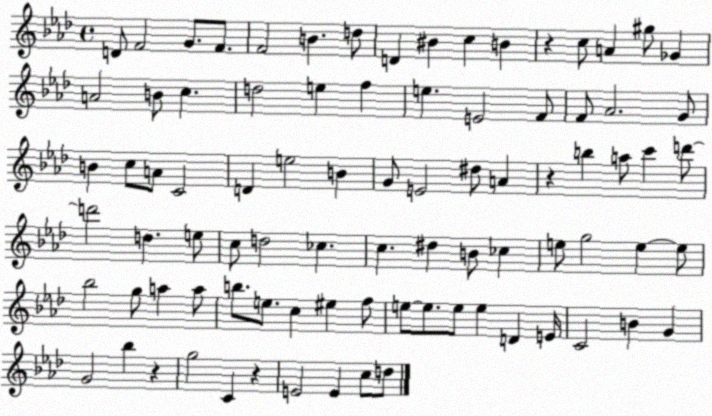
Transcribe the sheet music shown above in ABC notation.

X:1
T:
M:C
L:1/8
K:Ab
=D F4 G3/2 F3/2 | F4 =B3 =d | =D2 ^B2 c2 =B2 | z2 c =A2 ^g _G2 |
=A4 =B c3 | =d4 =e2 f2 | =e3 =E4 F | F A6 G |
=B2 c =A C4 | =D2 =e4 =B2 | G =E4 ^d =A2 | z2 =b2 =a c'2 =d'- |
=d'4 =d3 =e | c =d4 _c3 | c3 ^d2 =B _c2 | =e g4 =e2- =e |
b4 g =a2 =a | =b3/2 =e3/2 c2 ^e2 f | =e- =e3/2 =e =e2 =D2 =E/2 | C4 =B2 G2 |
G4 b2 z2 | g4 C2 z2 | =E4 =E2 c =d |]